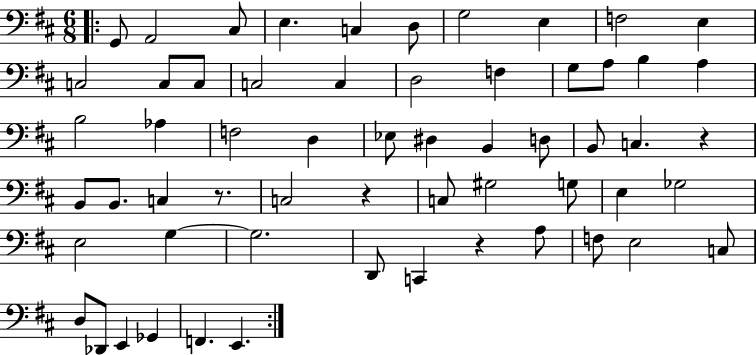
X:1
T:
M:6/8
L:1/8
K:D clef=bass
|: G,, A,,4 C, | E,3 =C,2 D, | G,4 E,2 | =F,4 E,2 |
=C,4 =C, =C, | =C,4 =C,2 | D,4 =F,2 | G, A, B,2 A,2 |
B,4 _A,2 | =F,4 D,2 | _E, ^D,2 B,,2 =D, | B,, =C,3 z2 |
B,, B,,3/2 =C,2 z3/2 | =C,4 z2 | =C, ^G,4 =G, | E,2 _G,4 |
E,4 G,2- | G,6 | D,, =C,,2 z2 A, | =F, E,4 =C, |
D, _D,, E,,2 _G,,2 | =F,,3 E,,3 :|